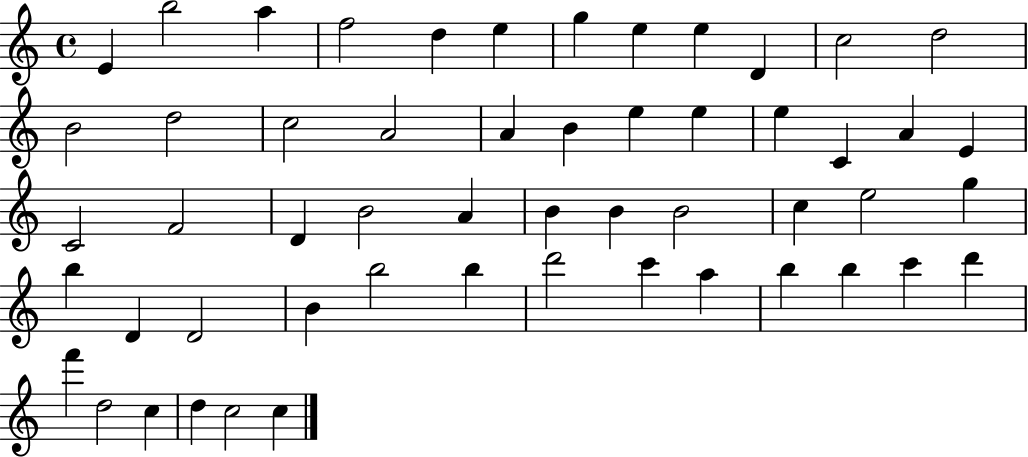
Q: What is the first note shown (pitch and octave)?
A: E4